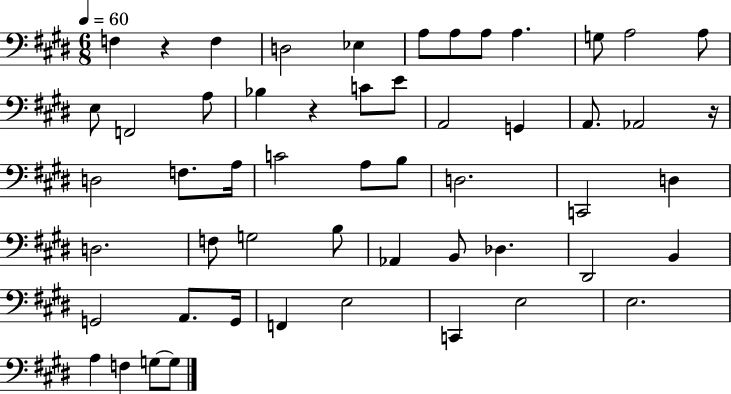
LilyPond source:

{
  \clef bass
  \numericTimeSignature
  \time 6/8
  \key e \major
  \tempo 4 = 60
  f4 r4 f4 | d2 ees4 | a8 a8 a8 a4. | g8 a2 a8 | \break e8 f,2 a8 | bes4 r4 c'8 e'8 | a,2 g,4 | a,8. aes,2 r16 | \break d2 f8. a16 | c'2 a8 b8 | d2. | c,2 d4 | \break d2. | f8 g2 b8 | aes,4 b,8 des4. | dis,2 b,4 | \break g,2 a,8. g,16 | f,4 e2 | c,4 e2 | e2. | \break a4 f4 g8~ g8 | \bar "|."
}